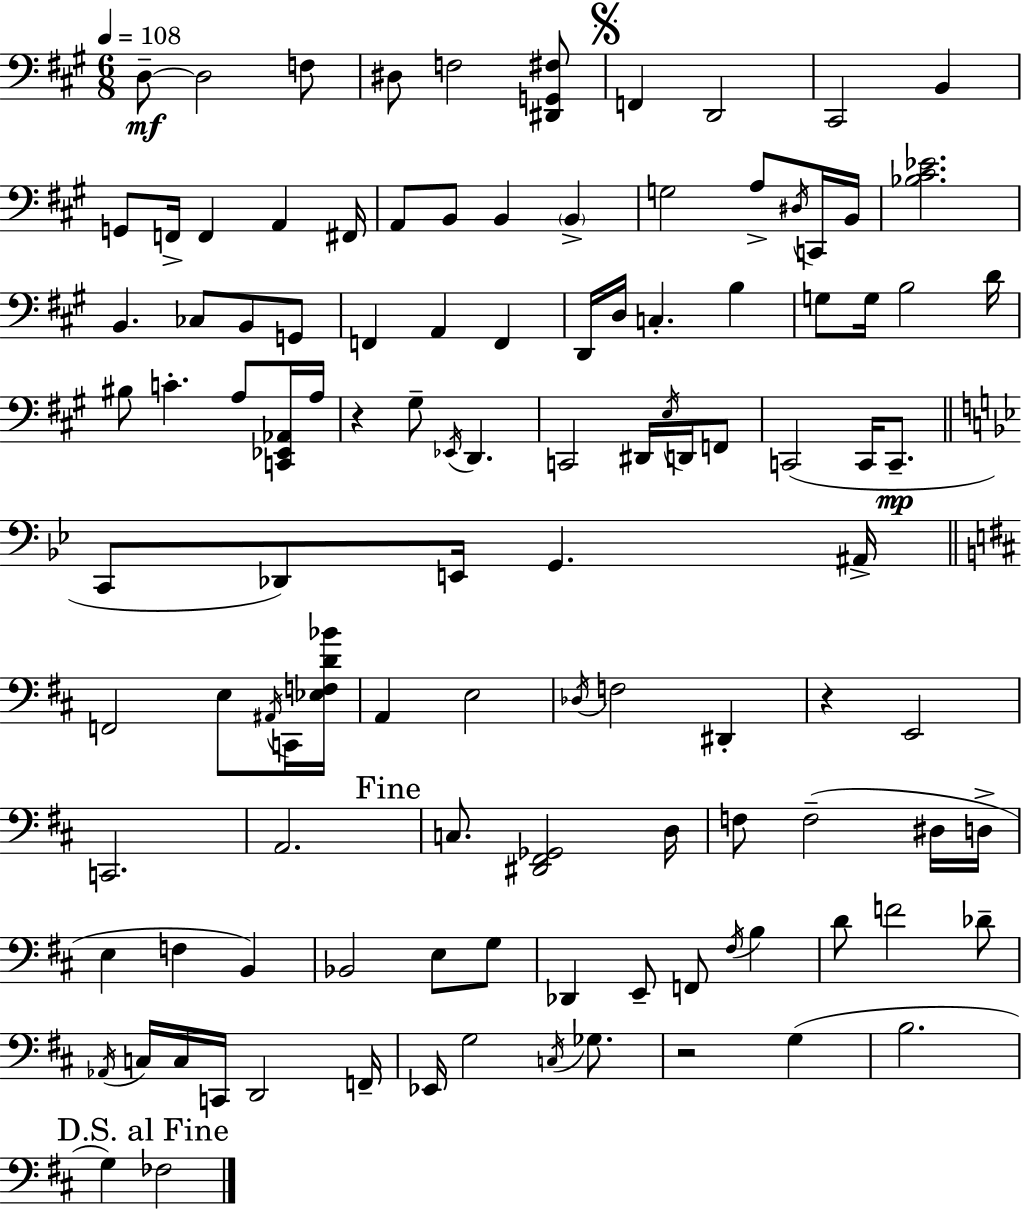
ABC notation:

X:1
T:
M:6/8
L:1/8
Q:1/4=108
K:A clef=bass
!mf!!tenuto!D,- D,4 =F, | ^D, =F,4 [^D,,=G,,^F,] !segno!| =F,,2 D,,4 | C,,4 B,,2 |
=G,, !accent!=F,,/2 =F,,2 A,,2 ^F,,/2 | A,, B,, B,,2 !accent!B,,2 | =G,4 !accent!A, {/^D,/2} =C,,/2 B,,/2 | [_B,C_E]6 |
B,,3 _C, B,, =G,, | =F,,2 A,,2 =F,,2 | D,,/2 D,/2 .=C,3 B,2 | =G, =G,/2 B,4 D/2 |
^B, .=C3 A, [=C,,_E,,_A,,]/2 =A,/2 | z2 !tenuto!G, {/_E,,/2} D,,3 | =C,,4 ^D,,/2 {/E,/2} =D,,/2 =F,, | (=C,,4 =C,,/2 !mp!!tenuto!=C,,3/2 ||
K:Gm clef=bass
C,, _D,,) =E,,/2 G,,3 !accent!^A,,/2 ||
K:Bm clef=bass
=F,,4 E, {/^A,,/2} =C,,/2 [_E,=F,D_B]/2 | A,,2 E,4 | {/_D,/2} =F,4 .^D,,2 | z2 E,,4 |
=C,,6 | A,,6 "^Fine"| =C,3/2 [^D,,F,,_G,,]4 =D,/2 | =F, (!tenuto!=F,4 ^D,/2 !accent!=D,/2 |
E,2 =F,2 B,,2) | _B,,4 E, G, | _D,,2 !tenuto!E,, =F,, {/^F,/2} B,2 | D =F4 !tenuto!_D |
{/_A,,/2} =C,/2 =C,/2 =C,,/2 D,,4 !tenuto!=F,,/2 | _E,,/2 G,4 {/=C,/2} _G,3/2 | z4 (G,2 | B,6 |
G,2) _F,4 "^D.S. al Fine"|]